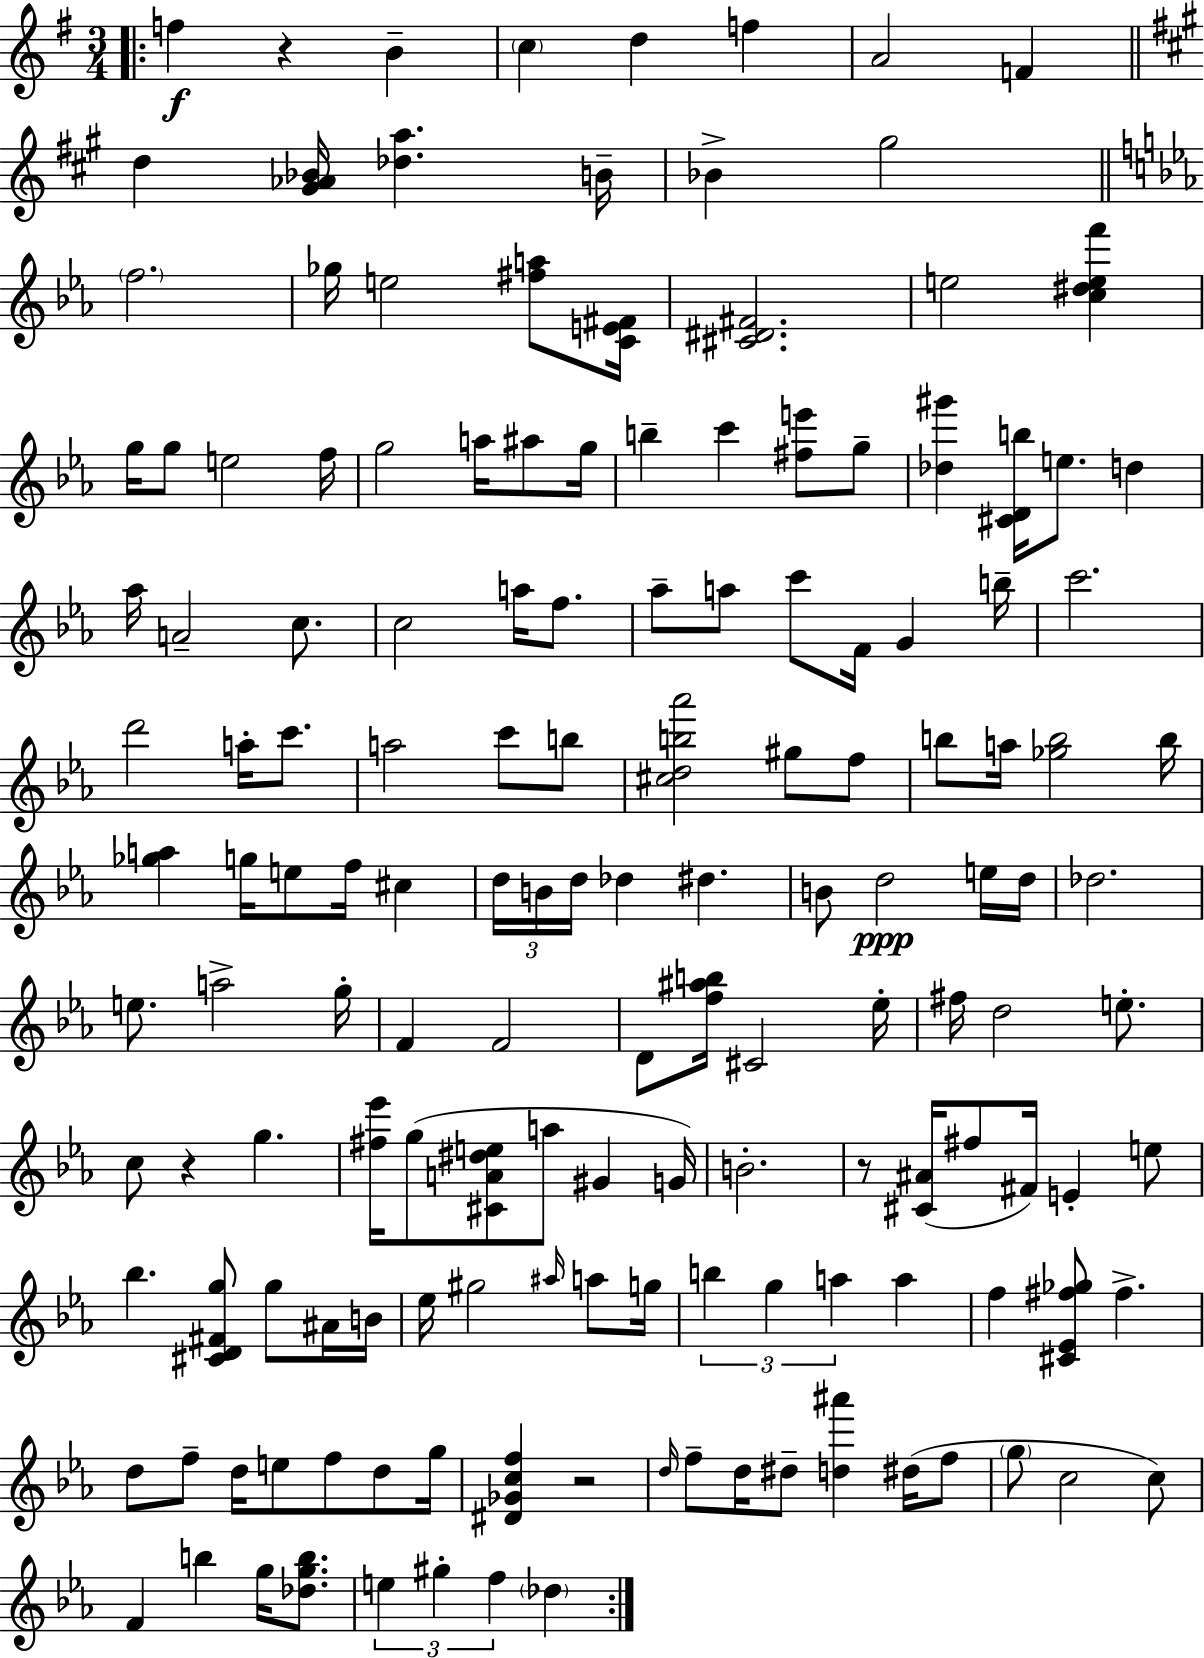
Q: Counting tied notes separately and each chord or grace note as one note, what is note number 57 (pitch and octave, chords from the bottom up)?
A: [C#5,D5,B5,Ab6]